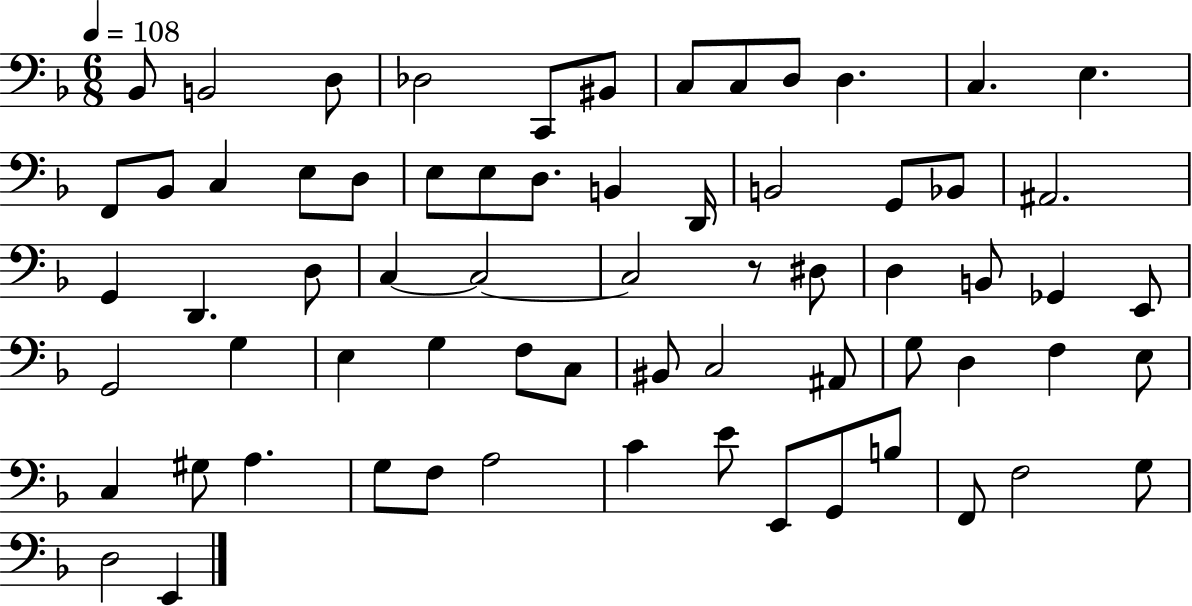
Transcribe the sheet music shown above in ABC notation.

X:1
T:
M:6/8
L:1/8
Q:1/4=108
K:F clef=bass
B,, =B,,4 D, | _D,4 C,, ^B,, | C, C, D, D,3 | C,3 E,3 |
F,, B,, C,2 E, D, | E, E, D,3/2 =B,,2 D,,/2 | =B,,4 G,, _B,, | ^A,,6 |
G,,2 D,,3 D, | C,2- C,4- | C,4 z ^D, | D,2 =B,, _G,,2 E,, |
G,,4 G,2 | E,2 G,2 F, C, | ^B,, C,4 ^A,, | G, D,2 F,2 E, |
C,2 ^G, A,3 | G, F, A,4 | C2 E E,, G,, =B, | F,, F,4 G, |
D,4 E,,2 |]